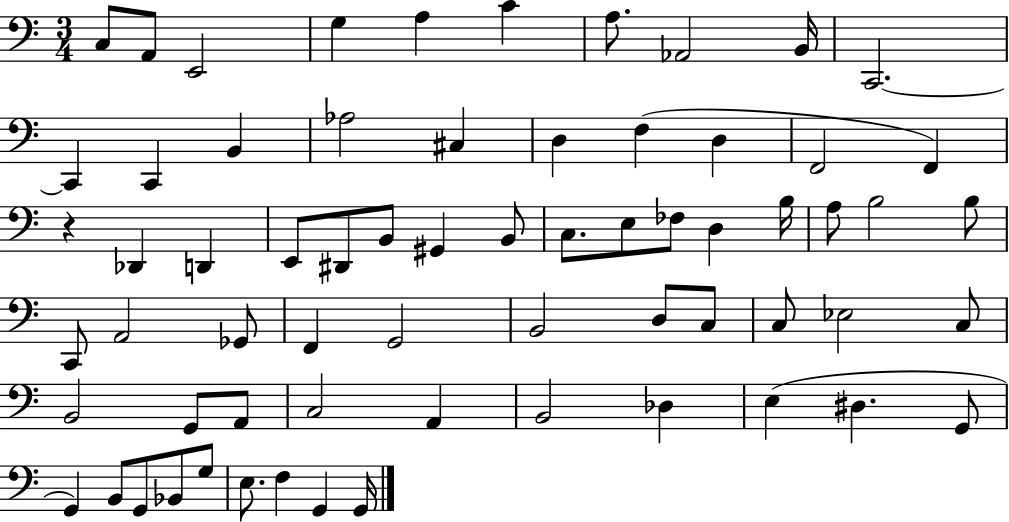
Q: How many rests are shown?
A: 1